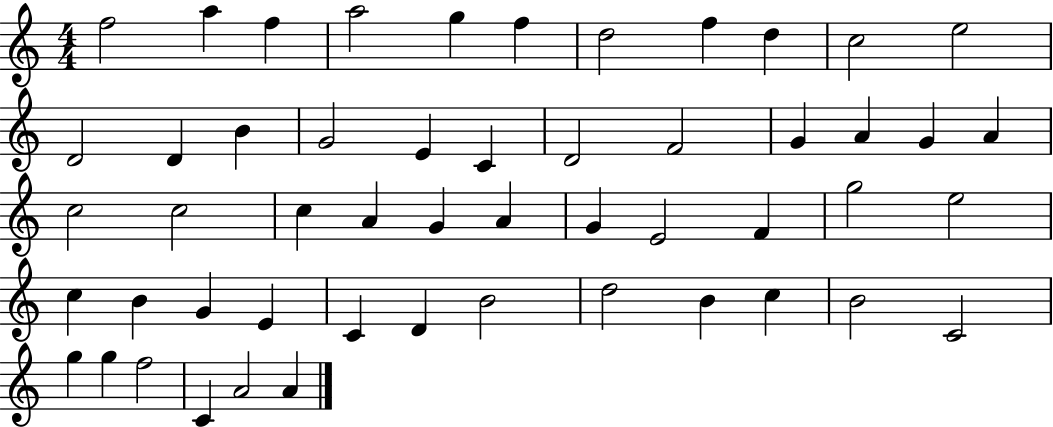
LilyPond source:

{
  \clef treble
  \numericTimeSignature
  \time 4/4
  \key c \major
  f''2 a''4 f''4 | a''2 g''4 f''4 | d''2 f''4 d''4 | c''2 e''2 | \break d'2 d'4 b'4 | g'2 e'4 c'4 | d'2 f'2 | g'4 a'4 g'4 a'4 | \break c''2 c''2 | c''4 a'4 g'4 a'4 | g'4 e'2 f'4 | g''2 e''2 | \break c''4 b'4 g'4 e'4 | c'4 d'4 b'2 | d''2 b'4 c''4 | b'2 c'2 | \break g''4 g''4 f''2 | c'4 a'2 a'4 | \bar "|."
}